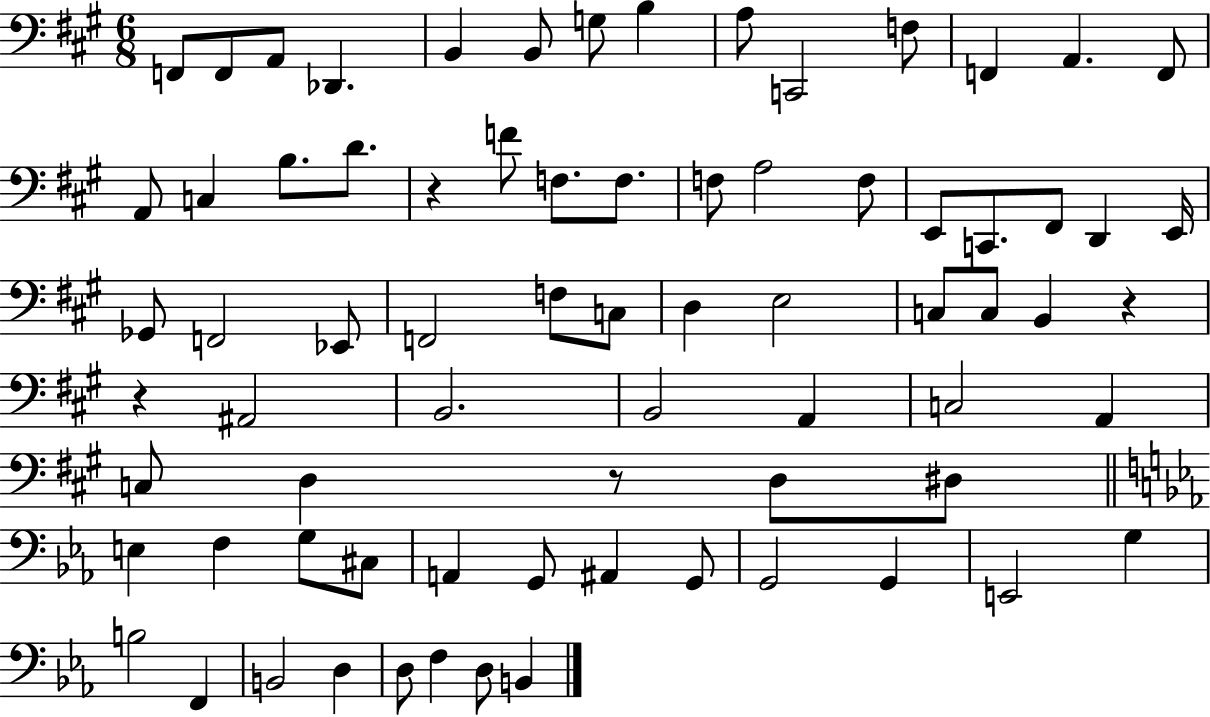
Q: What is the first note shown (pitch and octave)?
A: F2